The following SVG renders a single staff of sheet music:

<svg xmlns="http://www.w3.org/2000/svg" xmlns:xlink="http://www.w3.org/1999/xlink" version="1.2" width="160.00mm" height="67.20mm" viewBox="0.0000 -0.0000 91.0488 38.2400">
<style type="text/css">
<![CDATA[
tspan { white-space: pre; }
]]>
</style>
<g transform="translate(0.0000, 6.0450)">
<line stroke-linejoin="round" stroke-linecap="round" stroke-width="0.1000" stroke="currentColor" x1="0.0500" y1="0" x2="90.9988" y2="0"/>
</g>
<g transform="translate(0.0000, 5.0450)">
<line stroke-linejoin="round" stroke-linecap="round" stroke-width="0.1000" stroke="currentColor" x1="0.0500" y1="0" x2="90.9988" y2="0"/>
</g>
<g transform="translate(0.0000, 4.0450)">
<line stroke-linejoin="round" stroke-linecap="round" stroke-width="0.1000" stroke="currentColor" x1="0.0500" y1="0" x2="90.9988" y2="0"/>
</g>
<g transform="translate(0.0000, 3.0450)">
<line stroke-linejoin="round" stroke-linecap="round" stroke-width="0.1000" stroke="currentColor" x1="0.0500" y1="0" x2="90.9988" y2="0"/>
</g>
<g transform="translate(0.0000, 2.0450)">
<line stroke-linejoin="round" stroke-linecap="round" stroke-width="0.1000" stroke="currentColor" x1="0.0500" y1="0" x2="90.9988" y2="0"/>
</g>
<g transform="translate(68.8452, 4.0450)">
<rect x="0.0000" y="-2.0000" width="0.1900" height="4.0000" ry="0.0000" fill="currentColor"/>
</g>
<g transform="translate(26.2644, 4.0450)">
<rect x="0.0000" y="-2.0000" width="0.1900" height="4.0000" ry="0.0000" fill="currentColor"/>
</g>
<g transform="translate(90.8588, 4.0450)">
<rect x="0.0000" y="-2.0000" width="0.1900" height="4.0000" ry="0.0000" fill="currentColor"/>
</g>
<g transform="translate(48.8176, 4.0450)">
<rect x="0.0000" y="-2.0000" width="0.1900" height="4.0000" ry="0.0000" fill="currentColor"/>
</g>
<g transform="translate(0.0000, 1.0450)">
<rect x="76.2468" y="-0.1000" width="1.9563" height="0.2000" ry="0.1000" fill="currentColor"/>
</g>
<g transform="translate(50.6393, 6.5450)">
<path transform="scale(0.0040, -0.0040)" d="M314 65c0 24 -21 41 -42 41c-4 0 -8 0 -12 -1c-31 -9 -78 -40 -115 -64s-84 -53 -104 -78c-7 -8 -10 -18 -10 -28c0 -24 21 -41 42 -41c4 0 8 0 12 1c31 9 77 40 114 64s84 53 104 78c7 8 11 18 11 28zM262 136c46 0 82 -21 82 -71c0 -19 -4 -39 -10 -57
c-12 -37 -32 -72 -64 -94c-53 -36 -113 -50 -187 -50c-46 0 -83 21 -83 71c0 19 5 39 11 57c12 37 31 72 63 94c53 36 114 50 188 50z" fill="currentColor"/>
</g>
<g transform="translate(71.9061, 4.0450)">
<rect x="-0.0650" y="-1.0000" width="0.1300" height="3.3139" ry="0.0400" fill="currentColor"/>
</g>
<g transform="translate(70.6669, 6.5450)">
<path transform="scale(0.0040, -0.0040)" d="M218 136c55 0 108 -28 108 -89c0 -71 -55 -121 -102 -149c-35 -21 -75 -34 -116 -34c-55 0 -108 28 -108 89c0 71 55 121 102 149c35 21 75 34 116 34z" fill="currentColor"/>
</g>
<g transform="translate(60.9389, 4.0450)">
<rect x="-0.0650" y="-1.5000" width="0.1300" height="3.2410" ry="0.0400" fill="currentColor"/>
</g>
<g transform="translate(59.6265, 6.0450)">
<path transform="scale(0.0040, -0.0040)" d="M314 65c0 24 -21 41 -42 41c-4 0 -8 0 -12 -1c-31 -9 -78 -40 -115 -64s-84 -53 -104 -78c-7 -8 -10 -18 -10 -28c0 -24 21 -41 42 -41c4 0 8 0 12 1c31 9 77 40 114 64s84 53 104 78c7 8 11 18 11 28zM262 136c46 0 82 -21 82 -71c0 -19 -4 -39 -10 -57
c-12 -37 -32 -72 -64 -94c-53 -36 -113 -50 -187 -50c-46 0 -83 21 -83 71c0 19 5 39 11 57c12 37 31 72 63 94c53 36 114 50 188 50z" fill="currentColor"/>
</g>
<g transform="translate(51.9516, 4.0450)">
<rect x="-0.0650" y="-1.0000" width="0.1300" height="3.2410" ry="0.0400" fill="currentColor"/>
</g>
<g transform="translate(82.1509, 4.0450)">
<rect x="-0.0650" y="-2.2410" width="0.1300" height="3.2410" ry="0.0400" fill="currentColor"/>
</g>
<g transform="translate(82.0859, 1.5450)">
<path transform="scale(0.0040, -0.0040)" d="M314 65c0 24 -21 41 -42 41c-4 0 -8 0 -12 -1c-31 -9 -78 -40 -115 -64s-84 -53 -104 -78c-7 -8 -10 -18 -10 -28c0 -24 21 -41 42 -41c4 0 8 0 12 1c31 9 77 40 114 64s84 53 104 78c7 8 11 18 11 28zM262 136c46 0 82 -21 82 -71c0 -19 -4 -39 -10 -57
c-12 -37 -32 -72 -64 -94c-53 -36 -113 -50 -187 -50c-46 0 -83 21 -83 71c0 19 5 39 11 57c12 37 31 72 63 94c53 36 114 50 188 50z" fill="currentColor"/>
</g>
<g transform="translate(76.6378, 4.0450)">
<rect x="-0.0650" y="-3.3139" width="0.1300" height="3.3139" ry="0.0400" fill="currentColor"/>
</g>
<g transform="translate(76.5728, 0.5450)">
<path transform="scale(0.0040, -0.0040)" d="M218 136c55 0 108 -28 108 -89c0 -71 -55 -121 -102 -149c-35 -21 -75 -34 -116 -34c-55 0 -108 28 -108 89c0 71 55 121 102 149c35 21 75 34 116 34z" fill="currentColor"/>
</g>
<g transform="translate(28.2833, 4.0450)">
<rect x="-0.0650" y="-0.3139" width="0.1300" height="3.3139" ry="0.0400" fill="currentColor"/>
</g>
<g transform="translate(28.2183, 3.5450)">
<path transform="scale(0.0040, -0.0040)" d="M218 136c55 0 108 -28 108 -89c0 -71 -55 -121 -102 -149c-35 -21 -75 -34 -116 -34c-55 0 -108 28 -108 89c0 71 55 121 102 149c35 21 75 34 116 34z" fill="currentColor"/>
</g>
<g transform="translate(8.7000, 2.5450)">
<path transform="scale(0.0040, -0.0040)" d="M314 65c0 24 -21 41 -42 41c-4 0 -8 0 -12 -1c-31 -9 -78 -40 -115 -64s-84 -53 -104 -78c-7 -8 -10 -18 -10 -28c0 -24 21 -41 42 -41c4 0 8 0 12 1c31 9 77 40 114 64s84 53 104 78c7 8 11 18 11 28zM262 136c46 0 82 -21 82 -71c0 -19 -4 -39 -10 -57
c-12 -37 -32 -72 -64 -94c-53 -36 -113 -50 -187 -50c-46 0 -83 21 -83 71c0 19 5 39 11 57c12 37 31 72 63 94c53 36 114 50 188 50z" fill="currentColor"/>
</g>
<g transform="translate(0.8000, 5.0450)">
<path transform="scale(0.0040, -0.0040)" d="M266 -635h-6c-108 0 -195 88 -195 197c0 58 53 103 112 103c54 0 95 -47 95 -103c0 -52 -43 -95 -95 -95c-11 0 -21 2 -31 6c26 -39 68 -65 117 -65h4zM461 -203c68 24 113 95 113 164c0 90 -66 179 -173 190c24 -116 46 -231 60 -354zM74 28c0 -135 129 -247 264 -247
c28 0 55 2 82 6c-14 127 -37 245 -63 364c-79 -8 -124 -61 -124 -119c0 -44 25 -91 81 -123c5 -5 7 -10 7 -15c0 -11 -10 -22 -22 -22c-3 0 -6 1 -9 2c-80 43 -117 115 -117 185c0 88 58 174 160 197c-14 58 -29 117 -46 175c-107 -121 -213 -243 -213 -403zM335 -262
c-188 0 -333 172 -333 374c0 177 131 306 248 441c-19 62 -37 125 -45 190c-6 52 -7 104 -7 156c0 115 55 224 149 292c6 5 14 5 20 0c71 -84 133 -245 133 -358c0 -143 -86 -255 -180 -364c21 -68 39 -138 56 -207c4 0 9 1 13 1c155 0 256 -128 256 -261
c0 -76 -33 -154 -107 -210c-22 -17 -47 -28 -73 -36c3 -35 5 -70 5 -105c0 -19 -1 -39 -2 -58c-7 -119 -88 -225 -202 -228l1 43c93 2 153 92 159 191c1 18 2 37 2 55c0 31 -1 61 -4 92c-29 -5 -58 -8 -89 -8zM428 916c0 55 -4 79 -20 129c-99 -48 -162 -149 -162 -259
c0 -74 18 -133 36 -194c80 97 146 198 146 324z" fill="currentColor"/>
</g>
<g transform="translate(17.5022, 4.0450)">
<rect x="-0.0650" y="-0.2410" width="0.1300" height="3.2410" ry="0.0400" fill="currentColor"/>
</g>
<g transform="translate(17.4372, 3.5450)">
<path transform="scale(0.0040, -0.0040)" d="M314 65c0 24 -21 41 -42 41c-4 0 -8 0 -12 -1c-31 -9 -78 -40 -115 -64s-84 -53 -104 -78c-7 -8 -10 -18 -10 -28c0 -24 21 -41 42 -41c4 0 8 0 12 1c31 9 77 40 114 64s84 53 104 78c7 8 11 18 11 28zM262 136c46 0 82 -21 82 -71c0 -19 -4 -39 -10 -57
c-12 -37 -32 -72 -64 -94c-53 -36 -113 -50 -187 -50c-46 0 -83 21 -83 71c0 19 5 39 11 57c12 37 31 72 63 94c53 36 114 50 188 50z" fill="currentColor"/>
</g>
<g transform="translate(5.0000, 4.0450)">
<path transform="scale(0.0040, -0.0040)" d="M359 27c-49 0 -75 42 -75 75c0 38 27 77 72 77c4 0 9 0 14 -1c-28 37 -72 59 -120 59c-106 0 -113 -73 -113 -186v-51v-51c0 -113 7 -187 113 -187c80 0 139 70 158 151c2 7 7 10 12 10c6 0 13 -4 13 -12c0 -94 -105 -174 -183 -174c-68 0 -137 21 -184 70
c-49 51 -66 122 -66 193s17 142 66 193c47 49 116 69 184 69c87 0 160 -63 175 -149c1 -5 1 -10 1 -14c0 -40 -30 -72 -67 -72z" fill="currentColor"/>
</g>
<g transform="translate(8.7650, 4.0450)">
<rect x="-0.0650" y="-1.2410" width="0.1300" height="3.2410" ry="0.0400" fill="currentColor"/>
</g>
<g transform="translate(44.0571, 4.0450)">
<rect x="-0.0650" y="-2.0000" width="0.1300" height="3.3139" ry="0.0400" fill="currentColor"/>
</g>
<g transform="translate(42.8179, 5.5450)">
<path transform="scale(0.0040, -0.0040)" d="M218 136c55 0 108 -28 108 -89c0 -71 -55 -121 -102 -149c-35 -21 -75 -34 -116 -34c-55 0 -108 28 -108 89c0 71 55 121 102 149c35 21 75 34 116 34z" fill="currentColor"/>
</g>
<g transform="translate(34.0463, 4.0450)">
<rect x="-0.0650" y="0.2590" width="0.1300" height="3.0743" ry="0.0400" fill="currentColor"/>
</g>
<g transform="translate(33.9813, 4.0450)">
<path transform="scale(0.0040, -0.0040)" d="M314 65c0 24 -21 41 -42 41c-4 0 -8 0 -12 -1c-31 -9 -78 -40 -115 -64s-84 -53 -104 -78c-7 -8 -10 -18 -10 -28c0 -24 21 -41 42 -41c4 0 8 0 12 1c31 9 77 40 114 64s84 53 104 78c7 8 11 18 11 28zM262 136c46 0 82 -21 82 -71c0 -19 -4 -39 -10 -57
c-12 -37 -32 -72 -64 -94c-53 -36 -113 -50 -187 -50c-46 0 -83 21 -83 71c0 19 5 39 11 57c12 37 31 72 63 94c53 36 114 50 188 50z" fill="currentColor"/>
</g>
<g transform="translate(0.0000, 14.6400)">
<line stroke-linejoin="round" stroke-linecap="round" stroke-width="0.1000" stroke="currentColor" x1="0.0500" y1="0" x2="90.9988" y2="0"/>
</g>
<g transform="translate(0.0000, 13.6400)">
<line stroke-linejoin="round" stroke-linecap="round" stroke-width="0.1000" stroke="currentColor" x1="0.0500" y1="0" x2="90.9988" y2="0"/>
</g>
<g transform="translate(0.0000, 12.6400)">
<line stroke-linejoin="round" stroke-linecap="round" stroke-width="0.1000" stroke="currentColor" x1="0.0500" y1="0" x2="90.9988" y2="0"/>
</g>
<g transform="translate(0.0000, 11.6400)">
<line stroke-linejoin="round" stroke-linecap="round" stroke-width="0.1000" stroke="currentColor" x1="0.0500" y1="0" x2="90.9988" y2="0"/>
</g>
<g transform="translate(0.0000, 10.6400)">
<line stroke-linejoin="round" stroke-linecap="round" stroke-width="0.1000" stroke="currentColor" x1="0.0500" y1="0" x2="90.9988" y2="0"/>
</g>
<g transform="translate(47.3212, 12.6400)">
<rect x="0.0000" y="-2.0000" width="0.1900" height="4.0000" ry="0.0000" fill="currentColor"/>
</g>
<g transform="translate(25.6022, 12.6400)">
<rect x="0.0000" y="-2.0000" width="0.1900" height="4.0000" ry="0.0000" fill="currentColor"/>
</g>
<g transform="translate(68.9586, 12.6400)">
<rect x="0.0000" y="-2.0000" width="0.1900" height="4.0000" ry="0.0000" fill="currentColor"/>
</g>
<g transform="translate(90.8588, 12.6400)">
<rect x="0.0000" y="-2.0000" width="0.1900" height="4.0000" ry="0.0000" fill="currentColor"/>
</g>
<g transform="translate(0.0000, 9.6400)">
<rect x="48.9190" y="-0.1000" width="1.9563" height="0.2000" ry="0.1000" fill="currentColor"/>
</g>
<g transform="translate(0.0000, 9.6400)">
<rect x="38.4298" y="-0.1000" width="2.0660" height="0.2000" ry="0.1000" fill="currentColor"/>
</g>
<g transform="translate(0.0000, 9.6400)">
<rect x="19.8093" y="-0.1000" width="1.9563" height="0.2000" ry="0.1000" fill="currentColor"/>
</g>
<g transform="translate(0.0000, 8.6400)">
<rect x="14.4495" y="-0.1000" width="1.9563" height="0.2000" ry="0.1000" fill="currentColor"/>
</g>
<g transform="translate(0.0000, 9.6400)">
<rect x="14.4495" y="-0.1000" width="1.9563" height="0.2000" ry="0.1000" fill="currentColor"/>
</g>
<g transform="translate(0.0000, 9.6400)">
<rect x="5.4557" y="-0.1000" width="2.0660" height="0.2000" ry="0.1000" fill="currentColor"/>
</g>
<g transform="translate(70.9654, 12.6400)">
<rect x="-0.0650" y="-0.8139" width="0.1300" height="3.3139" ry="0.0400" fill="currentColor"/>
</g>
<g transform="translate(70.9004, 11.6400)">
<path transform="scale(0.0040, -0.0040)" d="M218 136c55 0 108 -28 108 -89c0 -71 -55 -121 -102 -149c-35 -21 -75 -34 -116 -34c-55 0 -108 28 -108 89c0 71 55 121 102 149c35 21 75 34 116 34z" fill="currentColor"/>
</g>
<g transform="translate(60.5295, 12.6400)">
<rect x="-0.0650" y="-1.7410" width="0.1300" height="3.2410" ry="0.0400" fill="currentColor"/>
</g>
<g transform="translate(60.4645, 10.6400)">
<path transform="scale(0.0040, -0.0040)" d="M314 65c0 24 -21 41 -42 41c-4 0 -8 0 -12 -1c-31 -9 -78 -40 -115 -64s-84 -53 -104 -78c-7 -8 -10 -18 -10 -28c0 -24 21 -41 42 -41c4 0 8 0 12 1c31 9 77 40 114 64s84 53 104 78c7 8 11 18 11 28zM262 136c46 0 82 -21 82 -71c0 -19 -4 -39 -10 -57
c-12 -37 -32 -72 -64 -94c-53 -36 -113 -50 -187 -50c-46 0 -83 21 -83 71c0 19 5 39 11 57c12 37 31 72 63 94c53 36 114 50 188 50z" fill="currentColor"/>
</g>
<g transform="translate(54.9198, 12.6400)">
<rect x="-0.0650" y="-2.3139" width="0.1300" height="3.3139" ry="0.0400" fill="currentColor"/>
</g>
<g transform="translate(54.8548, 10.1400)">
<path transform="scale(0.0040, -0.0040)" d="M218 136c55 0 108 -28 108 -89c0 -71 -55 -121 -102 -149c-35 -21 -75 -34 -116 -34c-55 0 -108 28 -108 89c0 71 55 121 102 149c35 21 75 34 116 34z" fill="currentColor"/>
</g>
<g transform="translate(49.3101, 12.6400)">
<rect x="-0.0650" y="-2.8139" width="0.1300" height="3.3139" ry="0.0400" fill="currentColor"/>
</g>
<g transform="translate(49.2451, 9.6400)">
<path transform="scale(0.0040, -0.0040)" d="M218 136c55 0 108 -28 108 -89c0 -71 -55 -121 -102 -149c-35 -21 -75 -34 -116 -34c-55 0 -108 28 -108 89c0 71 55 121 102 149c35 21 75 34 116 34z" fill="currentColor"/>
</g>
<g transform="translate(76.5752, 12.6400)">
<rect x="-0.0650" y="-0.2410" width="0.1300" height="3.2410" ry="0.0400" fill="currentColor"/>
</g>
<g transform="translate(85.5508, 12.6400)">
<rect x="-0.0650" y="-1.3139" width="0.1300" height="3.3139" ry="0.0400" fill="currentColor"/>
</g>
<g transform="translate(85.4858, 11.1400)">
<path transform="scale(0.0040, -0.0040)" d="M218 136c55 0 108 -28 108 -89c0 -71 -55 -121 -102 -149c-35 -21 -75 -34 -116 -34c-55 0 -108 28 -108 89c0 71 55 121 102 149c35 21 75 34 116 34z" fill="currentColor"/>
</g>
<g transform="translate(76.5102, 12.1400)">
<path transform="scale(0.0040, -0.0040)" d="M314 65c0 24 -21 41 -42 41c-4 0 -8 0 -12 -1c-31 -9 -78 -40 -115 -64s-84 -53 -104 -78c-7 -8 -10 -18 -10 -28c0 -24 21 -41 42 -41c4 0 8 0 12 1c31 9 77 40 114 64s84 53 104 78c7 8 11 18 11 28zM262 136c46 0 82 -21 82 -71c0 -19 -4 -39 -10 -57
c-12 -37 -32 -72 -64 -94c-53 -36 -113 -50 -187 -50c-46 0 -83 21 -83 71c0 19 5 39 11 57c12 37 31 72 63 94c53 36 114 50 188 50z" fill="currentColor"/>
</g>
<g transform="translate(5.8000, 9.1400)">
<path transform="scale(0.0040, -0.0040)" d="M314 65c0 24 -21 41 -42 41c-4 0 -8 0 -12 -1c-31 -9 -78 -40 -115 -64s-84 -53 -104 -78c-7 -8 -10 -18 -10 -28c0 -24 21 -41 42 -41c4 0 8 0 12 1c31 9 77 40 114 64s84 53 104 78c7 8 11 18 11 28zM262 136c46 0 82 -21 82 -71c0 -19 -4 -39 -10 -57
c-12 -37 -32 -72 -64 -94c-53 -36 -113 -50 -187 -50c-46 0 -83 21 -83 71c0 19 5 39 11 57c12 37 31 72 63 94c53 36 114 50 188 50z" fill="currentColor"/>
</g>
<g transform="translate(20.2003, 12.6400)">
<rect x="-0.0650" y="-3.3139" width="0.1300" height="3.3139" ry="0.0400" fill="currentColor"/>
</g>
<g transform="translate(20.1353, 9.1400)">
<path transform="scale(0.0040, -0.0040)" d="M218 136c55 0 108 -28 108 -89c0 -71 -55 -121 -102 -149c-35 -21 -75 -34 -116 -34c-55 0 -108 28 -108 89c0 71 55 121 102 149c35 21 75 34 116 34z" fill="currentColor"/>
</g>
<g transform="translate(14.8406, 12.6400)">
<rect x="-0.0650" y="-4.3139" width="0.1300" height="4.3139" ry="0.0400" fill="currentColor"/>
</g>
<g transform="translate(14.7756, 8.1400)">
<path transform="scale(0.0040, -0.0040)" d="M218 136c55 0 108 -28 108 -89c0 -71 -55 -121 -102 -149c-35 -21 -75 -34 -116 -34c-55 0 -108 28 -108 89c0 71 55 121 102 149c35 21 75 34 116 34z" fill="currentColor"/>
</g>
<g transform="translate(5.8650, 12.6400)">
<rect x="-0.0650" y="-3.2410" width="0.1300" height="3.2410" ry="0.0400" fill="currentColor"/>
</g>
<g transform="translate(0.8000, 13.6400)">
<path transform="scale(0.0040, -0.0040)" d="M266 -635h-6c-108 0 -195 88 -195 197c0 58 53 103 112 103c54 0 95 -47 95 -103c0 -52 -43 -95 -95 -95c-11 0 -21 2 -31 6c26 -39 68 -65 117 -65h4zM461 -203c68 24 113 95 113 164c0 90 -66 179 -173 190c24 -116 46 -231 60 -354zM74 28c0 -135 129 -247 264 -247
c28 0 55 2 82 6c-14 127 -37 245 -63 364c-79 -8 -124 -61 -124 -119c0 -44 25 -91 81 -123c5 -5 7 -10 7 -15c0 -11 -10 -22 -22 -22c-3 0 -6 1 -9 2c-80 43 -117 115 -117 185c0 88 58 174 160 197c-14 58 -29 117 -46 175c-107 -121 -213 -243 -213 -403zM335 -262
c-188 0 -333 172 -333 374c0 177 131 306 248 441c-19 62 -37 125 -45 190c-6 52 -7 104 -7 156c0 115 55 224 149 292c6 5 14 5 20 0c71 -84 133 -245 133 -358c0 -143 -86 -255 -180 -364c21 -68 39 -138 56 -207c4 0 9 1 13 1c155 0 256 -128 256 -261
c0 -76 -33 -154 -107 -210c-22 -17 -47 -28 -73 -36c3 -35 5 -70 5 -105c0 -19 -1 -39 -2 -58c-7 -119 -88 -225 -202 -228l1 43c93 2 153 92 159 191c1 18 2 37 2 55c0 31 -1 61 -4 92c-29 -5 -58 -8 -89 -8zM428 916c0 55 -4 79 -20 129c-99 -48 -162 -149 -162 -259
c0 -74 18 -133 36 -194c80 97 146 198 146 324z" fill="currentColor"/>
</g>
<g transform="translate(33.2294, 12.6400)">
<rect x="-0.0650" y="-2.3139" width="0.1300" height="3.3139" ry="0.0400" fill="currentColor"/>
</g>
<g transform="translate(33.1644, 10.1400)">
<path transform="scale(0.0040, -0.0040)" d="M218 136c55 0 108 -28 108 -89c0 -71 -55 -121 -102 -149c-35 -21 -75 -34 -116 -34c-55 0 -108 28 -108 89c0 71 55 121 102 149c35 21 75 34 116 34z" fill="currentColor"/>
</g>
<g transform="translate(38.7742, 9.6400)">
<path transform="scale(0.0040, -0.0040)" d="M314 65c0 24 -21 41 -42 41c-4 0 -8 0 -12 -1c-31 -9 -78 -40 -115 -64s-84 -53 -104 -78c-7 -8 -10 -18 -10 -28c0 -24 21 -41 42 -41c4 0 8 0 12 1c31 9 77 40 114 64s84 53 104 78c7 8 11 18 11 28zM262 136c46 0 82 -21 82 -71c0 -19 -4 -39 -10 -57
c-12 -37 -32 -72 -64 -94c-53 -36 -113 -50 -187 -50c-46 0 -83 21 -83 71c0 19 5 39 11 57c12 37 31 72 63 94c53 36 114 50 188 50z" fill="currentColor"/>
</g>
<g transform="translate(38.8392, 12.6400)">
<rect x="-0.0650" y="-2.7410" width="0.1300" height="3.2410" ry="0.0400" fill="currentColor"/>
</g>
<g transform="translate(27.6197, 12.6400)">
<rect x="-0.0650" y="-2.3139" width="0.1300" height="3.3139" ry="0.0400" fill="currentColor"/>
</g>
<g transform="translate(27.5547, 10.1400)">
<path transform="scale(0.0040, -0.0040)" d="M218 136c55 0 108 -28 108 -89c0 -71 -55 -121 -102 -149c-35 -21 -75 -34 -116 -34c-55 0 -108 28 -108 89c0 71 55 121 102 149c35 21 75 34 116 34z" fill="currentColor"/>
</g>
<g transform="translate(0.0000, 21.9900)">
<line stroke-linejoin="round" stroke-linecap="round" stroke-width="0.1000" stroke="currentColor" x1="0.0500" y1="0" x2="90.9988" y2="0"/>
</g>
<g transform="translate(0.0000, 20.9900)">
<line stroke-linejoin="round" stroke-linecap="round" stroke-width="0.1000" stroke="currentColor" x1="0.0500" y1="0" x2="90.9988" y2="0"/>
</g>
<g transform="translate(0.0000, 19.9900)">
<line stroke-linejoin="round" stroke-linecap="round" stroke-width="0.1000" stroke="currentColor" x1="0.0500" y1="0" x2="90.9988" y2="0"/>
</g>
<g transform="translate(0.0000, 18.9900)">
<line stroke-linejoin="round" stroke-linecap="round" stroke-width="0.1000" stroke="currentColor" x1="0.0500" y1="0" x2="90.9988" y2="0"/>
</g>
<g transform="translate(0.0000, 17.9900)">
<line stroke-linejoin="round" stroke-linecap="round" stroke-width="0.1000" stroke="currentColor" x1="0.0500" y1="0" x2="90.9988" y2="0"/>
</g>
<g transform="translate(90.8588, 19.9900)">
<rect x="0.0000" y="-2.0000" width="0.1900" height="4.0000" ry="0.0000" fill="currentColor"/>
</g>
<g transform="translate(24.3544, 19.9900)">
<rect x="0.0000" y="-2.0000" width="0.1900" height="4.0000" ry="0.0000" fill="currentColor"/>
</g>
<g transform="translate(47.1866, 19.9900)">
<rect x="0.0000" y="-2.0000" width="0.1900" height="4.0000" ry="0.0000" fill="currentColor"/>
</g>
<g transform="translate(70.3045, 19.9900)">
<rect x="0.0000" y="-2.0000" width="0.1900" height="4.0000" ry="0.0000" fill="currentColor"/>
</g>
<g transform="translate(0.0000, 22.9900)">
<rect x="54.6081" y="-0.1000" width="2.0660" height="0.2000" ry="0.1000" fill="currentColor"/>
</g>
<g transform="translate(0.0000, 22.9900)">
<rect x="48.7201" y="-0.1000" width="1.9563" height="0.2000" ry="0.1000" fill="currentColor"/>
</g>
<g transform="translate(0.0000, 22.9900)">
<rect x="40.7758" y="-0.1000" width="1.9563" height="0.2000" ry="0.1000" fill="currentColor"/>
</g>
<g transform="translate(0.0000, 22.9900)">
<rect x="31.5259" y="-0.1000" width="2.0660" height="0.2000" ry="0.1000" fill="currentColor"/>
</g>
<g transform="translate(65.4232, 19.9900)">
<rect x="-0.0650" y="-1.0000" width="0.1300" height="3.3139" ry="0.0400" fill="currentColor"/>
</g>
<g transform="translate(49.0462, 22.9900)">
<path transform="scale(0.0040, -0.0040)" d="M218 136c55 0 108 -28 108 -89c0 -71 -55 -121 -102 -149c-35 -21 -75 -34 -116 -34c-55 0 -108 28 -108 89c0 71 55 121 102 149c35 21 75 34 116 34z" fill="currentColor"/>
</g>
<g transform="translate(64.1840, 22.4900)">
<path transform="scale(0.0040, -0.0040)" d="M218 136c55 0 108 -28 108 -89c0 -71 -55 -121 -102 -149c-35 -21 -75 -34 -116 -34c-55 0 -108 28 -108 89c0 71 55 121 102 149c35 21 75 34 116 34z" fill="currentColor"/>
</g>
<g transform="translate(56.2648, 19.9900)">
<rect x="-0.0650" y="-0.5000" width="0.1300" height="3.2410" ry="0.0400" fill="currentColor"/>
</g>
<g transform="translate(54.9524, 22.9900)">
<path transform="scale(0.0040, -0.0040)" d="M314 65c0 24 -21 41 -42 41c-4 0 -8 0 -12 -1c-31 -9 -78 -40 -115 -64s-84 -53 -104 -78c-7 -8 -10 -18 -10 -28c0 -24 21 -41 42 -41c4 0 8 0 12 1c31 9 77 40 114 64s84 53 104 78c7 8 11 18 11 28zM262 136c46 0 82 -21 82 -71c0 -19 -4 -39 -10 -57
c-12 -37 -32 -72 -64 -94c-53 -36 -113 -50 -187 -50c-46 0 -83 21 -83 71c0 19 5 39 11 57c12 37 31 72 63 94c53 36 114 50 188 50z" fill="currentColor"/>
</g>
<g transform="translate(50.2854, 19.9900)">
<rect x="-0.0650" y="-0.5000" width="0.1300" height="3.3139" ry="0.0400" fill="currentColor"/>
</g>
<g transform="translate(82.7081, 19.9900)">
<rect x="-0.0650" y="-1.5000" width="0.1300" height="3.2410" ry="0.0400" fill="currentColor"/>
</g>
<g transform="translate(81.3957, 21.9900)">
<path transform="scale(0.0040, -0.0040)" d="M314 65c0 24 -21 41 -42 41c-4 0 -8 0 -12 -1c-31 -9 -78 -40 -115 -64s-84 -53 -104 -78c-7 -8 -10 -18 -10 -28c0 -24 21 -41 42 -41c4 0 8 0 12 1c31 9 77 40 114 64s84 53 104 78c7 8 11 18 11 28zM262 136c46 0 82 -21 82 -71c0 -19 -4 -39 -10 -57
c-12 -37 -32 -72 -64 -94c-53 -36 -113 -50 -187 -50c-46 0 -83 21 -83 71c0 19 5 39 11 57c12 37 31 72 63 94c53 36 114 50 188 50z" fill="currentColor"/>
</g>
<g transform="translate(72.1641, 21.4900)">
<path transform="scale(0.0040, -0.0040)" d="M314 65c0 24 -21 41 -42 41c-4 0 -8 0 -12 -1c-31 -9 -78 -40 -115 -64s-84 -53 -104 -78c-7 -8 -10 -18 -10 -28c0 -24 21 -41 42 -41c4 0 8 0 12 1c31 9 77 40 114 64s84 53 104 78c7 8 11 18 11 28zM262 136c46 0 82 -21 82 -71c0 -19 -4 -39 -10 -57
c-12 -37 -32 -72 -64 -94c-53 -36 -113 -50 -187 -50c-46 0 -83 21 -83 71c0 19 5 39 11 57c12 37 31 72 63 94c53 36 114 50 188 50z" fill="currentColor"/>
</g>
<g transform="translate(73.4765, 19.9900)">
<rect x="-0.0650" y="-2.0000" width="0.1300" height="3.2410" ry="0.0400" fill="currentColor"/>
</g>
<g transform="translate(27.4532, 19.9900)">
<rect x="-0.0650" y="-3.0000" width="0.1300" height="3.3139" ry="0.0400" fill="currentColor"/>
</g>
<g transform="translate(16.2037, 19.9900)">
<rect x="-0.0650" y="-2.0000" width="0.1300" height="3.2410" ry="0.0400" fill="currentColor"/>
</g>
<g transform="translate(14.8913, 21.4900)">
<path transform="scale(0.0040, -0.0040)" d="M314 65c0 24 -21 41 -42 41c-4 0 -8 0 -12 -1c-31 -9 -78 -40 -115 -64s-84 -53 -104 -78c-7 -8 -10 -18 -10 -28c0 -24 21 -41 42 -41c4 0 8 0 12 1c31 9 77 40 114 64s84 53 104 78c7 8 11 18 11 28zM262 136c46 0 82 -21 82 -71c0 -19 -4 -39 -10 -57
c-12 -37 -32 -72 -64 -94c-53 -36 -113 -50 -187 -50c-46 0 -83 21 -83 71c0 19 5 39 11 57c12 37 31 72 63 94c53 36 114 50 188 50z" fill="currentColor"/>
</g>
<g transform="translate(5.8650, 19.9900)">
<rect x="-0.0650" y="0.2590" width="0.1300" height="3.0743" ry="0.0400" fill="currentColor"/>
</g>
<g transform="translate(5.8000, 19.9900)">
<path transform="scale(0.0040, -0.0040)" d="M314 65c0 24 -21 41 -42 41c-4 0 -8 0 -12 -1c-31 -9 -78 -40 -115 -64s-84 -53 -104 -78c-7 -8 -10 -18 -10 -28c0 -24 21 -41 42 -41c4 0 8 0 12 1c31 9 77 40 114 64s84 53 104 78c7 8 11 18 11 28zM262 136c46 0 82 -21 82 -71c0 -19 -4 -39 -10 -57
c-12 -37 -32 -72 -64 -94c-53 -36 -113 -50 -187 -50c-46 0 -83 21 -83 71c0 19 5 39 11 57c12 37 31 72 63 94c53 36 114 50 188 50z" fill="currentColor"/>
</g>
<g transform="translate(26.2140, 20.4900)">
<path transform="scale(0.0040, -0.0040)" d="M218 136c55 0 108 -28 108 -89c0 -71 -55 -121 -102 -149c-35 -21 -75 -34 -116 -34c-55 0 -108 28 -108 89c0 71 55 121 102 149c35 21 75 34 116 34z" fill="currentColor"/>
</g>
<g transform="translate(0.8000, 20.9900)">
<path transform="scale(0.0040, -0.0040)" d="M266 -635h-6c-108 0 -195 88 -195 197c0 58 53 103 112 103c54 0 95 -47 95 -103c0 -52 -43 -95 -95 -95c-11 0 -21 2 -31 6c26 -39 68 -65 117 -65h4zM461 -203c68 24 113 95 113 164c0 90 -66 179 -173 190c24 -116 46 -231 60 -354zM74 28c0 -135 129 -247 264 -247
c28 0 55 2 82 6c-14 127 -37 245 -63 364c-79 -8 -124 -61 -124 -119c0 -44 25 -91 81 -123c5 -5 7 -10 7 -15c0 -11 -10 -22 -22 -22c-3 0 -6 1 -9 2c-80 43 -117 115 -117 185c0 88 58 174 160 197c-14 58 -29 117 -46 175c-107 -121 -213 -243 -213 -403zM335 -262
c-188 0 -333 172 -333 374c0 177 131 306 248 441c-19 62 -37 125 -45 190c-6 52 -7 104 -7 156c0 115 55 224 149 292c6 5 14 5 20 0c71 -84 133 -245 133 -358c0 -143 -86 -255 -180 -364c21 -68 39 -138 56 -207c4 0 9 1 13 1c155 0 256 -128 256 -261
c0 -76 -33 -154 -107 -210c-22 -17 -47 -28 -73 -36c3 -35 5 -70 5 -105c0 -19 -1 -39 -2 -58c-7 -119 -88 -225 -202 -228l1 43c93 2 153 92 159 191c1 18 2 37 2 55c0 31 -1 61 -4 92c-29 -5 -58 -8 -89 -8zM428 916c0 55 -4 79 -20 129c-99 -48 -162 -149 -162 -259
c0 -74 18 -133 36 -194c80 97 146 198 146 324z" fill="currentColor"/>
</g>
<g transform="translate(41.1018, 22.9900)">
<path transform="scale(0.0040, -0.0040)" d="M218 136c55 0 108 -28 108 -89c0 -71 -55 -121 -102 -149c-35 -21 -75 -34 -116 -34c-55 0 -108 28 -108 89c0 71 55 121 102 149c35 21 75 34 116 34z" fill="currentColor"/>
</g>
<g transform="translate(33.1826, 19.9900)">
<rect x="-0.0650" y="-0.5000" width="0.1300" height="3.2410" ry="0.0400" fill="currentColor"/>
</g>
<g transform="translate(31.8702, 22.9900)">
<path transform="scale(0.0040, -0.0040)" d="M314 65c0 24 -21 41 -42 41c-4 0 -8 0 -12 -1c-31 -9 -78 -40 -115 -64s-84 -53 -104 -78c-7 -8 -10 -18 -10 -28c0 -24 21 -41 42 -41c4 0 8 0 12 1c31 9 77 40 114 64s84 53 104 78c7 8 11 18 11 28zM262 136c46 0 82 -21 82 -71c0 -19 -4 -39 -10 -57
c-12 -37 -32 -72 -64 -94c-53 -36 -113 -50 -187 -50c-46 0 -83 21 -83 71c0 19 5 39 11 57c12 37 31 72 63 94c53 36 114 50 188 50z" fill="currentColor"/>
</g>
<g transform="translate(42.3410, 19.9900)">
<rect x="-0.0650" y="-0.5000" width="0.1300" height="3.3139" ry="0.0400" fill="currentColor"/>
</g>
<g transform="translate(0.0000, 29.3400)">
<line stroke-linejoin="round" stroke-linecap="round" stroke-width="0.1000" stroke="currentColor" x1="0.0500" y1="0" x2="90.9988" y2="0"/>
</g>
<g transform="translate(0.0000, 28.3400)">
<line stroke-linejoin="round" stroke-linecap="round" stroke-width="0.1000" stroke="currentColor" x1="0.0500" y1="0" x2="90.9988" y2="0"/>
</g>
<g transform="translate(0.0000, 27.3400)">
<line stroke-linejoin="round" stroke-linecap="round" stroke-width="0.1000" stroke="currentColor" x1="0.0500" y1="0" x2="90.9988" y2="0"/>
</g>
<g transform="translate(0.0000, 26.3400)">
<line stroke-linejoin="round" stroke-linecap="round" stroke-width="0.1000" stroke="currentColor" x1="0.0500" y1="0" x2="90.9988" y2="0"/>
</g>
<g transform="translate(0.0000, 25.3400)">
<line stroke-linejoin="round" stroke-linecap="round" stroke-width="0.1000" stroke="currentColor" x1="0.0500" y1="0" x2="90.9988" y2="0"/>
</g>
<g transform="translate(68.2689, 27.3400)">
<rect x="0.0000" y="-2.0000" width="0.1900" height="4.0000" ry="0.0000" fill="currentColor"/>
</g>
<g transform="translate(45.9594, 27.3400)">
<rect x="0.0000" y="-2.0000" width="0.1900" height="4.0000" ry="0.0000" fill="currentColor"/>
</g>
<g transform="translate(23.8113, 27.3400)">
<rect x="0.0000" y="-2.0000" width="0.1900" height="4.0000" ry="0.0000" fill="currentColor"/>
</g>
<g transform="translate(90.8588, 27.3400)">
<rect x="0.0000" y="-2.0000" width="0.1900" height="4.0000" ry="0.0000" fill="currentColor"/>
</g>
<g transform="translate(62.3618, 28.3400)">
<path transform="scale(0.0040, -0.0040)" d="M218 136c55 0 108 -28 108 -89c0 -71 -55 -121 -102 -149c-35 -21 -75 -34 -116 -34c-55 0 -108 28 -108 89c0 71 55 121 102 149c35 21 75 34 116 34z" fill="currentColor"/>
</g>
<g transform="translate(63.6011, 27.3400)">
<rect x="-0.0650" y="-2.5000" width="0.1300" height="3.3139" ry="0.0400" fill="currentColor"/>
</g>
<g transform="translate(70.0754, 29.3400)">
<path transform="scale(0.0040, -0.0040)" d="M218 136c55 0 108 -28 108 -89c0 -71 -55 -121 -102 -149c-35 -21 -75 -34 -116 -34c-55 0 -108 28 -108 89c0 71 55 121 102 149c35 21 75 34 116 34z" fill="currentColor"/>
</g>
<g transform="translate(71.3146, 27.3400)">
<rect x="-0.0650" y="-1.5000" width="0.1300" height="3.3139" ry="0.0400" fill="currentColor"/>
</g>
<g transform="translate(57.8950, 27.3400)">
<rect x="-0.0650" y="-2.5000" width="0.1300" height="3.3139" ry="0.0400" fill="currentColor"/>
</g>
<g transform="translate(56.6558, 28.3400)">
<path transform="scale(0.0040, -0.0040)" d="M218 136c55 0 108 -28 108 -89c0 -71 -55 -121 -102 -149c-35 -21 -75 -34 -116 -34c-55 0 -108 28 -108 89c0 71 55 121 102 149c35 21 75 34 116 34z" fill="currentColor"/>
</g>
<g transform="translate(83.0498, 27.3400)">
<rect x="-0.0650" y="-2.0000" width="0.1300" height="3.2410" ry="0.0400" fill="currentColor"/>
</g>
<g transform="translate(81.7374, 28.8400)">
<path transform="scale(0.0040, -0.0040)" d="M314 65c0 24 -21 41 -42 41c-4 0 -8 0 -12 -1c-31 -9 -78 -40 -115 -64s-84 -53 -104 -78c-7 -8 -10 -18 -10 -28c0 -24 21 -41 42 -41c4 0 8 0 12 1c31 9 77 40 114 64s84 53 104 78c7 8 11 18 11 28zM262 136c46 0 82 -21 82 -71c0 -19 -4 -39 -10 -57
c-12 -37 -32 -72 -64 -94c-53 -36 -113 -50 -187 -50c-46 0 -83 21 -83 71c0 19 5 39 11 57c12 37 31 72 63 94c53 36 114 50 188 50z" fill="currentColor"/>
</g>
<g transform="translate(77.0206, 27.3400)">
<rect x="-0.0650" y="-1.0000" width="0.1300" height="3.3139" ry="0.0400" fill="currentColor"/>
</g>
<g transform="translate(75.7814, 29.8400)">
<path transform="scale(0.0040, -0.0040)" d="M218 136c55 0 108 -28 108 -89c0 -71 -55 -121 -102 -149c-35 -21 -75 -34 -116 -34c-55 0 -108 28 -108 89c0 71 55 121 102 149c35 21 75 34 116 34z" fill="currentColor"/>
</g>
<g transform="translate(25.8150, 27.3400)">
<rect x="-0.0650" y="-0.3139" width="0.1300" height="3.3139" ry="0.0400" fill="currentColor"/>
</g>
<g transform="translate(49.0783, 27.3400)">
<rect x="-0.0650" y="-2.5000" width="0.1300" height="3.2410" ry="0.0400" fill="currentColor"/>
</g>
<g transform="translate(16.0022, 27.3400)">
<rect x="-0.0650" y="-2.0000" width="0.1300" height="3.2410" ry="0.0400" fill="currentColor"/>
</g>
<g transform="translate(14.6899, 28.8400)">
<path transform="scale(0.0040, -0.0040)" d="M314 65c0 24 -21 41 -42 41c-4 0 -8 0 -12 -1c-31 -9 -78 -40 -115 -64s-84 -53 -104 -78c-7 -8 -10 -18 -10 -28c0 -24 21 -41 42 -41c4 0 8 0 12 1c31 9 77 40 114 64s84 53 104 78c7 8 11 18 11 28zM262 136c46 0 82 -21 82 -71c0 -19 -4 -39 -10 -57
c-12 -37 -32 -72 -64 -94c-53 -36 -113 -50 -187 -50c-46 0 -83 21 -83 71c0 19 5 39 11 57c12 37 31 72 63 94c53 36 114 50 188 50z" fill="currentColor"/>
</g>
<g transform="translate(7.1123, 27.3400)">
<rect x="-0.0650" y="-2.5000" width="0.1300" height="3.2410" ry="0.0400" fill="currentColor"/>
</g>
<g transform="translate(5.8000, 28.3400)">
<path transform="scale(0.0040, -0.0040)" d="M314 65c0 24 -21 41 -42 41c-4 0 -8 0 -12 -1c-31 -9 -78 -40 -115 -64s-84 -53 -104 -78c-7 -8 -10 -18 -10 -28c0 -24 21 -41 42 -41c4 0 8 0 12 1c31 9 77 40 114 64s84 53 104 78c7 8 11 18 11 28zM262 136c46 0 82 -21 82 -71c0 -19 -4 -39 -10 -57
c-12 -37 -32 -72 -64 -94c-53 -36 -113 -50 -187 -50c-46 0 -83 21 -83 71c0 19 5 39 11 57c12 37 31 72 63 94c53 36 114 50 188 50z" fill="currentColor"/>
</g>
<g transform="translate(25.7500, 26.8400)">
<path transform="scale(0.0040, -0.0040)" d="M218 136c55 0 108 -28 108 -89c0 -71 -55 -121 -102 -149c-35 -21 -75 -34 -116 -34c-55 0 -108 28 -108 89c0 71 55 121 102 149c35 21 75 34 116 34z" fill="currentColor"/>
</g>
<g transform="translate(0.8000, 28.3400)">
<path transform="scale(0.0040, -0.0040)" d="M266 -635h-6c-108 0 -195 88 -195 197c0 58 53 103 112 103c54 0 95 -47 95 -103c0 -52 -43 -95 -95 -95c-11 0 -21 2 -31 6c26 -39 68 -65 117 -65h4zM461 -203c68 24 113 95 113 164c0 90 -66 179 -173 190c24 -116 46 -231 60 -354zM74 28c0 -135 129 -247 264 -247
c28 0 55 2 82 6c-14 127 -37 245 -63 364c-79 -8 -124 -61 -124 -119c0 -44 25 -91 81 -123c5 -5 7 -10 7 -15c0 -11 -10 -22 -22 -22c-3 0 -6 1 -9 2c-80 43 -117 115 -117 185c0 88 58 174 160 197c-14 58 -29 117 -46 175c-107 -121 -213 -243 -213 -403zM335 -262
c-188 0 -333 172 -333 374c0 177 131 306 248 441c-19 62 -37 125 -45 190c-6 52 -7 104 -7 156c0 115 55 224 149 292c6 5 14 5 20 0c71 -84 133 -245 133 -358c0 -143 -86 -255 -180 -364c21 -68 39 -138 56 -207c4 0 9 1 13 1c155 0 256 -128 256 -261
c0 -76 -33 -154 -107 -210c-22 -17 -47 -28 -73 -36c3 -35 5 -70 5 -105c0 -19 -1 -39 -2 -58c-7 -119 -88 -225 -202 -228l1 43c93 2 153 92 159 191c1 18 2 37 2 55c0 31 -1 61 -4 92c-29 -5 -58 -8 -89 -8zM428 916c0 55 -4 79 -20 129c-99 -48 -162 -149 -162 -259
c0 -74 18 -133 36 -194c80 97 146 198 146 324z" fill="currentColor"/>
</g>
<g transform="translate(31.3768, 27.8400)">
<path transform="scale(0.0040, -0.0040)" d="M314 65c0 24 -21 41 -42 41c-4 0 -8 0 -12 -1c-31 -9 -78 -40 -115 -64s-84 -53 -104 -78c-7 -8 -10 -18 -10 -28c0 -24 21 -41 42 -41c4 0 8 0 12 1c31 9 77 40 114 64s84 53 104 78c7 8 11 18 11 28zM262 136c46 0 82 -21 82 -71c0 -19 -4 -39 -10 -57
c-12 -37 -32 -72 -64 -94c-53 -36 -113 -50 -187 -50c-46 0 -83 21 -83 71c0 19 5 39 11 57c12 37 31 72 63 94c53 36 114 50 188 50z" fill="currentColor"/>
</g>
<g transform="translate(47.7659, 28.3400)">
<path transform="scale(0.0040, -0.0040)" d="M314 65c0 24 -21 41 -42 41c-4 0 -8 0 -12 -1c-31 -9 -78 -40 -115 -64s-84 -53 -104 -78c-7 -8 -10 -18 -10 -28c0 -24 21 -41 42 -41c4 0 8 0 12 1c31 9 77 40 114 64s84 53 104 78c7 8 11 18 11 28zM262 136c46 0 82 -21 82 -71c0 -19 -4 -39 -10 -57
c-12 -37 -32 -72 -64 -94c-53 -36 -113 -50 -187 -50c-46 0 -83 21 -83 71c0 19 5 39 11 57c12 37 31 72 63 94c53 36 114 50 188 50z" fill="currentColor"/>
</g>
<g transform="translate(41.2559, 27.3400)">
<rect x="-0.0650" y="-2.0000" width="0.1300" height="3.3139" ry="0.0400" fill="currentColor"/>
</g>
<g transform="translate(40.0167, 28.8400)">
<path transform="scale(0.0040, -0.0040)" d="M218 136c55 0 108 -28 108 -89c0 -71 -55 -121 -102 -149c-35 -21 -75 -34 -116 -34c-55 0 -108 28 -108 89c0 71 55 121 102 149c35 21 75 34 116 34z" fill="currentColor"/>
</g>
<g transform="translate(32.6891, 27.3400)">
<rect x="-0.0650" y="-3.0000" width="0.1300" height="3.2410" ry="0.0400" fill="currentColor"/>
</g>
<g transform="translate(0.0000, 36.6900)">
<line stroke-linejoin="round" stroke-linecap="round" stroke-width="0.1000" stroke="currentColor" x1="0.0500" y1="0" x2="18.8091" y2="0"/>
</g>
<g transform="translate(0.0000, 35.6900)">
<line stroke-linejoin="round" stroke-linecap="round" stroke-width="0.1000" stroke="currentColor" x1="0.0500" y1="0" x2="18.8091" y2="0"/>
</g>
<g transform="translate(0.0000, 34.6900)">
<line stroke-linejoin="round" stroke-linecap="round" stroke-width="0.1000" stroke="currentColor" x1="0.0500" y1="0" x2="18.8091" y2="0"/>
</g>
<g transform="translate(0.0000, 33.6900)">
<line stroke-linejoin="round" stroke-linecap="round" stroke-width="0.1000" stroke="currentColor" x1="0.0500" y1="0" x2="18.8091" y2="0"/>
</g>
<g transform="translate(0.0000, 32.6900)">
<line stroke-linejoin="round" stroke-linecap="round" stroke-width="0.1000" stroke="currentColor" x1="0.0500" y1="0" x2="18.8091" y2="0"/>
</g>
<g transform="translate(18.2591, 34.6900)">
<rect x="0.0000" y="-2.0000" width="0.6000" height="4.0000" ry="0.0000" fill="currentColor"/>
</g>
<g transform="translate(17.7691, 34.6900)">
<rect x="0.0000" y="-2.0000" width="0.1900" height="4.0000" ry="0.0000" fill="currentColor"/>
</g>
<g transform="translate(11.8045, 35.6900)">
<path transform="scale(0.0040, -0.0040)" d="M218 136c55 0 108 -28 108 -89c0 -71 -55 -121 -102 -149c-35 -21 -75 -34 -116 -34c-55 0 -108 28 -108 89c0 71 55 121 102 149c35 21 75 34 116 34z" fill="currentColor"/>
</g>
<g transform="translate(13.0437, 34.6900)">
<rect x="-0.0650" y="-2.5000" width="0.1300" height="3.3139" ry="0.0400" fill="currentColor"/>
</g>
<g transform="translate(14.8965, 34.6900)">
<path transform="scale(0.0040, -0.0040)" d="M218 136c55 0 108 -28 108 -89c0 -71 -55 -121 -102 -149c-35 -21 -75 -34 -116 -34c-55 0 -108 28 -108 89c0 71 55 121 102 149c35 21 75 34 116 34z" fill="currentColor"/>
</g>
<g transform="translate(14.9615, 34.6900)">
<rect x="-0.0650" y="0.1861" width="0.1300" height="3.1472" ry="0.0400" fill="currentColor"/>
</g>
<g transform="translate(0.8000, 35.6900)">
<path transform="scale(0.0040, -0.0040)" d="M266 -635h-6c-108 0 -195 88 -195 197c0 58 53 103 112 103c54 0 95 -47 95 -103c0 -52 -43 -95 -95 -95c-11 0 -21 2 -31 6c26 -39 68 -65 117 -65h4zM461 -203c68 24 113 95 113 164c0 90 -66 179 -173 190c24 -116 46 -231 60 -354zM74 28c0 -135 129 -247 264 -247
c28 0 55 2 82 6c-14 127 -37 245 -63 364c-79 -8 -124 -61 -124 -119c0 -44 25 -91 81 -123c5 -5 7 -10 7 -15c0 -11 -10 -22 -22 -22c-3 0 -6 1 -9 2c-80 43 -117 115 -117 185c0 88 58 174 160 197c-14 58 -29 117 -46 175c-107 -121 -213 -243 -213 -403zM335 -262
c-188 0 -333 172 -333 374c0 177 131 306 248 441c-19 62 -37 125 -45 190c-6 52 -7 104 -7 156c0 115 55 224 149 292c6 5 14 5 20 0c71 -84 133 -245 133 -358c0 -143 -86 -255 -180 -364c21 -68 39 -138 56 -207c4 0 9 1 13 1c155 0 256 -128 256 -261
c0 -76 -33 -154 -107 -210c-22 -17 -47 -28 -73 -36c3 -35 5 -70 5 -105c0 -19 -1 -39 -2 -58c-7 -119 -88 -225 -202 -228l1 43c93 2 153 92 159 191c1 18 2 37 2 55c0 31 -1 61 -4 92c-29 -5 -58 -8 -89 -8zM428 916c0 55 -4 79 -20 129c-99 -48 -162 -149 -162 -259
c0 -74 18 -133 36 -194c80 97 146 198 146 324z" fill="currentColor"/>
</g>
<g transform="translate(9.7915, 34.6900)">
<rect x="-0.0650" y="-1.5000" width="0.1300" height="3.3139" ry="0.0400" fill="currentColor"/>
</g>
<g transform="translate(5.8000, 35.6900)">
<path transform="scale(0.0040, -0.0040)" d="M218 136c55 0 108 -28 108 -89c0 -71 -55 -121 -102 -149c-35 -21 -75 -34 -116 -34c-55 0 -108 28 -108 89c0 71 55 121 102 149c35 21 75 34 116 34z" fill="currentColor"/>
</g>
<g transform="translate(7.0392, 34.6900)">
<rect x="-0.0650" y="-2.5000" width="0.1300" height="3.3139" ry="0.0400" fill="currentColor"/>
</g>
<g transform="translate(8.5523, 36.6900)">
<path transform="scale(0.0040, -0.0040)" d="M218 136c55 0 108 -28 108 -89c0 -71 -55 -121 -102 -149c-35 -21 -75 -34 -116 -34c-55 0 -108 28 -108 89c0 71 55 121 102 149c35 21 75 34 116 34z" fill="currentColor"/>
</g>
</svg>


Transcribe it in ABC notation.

X:1
T:
M:C
L:1/8
K:C
e4 c4 | c2 B4 F2 | D4 E4 | D2 b2 g4 |
b4 d'2 b2 | g2 g2 a4 | a2 g2 f4 | d2 c4 e2 |
B4 F4 | A2 C4 C2 | C2 C4 D2 | F4 E4 |
G4 F4 | c2 A4 F2 | G4 G2 G2 | E2 D2 F4 |
G2 E2 G2 B2 |]